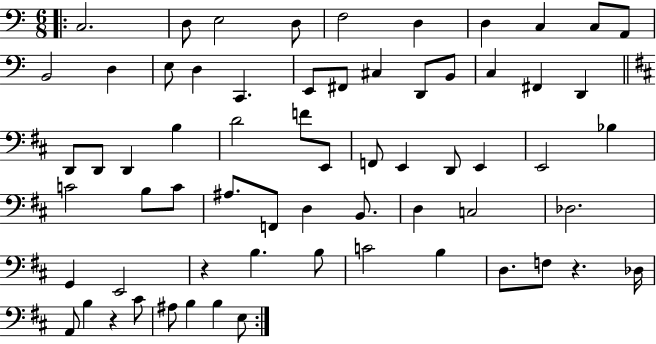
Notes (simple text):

C3/h. D3/e E3/h D3/e F3/h D3/q D3/q C3/q C3/e A2/e B2/h D3/q E3/e D3/q C2/q. E2/e F#2/e C#3/q D2/e B2/e C3/q F#2/q D2/q D2/e D2/e D2/q B3/q D4/h F4/e E2/e F2/e E2/q D2/e E2/q E2/h Bb3/q C4/h B3/e C4/e A#3/e. F2/e D3/q B2/e. D3/q C3/h Db3/h. G2/q E2/h R/q B3/q. B3/e C4/h B3/q D3/e. F3/e R/q. Db3/s A2/e B3/q R/q C#4/e A#3/e B3/q B3/q E3/e